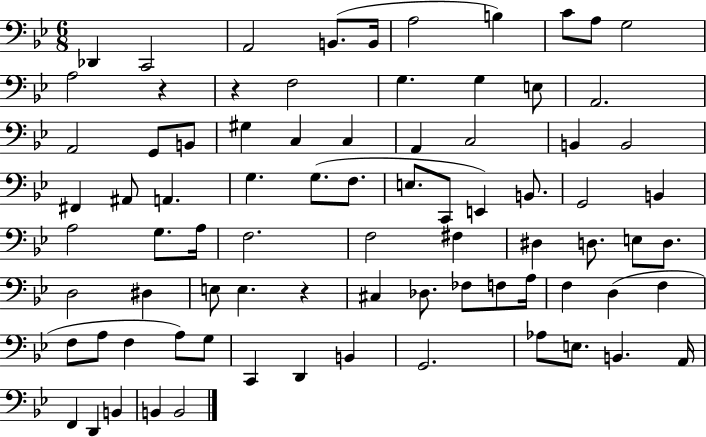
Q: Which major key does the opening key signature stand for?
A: Bb major